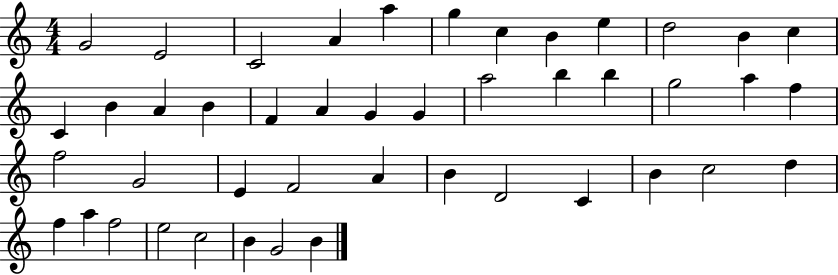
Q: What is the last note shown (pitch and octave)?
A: B4